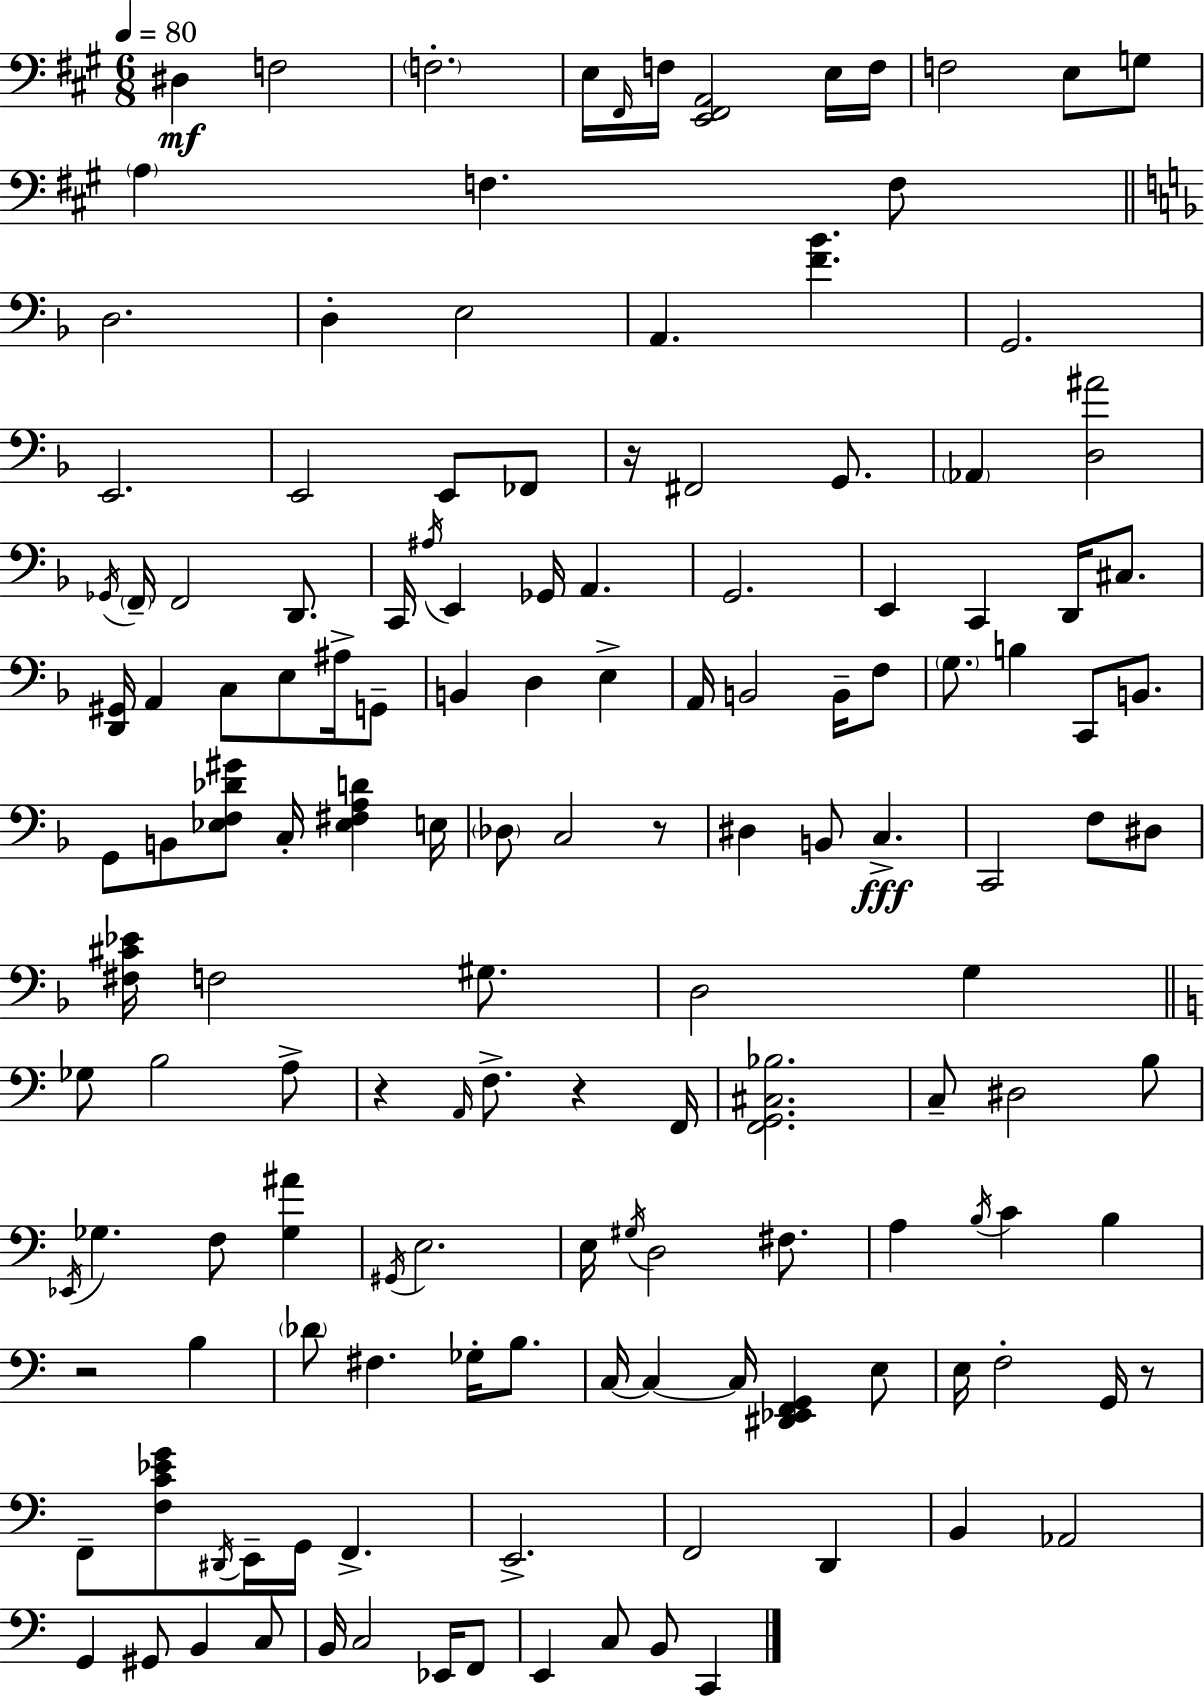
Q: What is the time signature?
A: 6/8